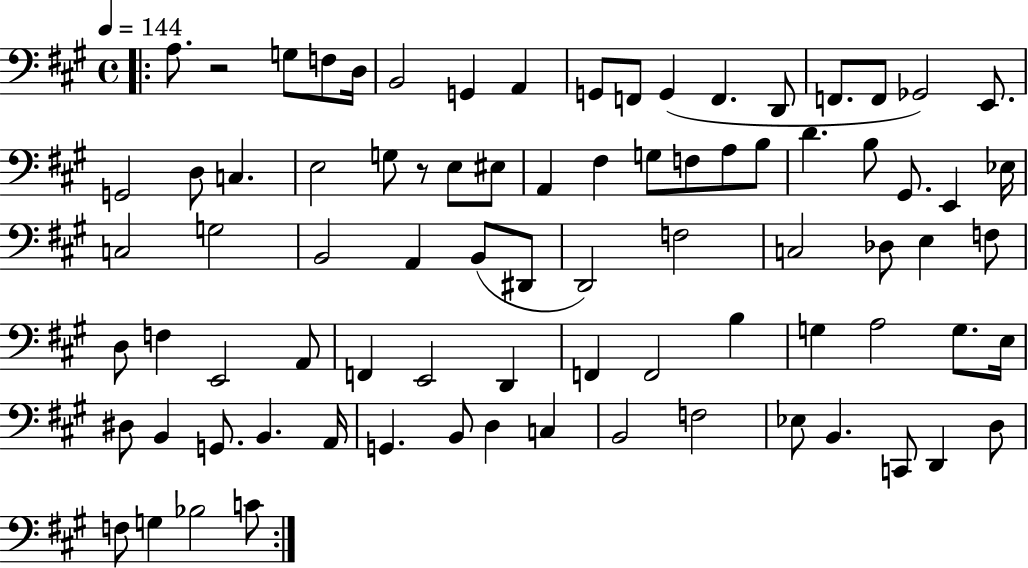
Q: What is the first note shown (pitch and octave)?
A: A3